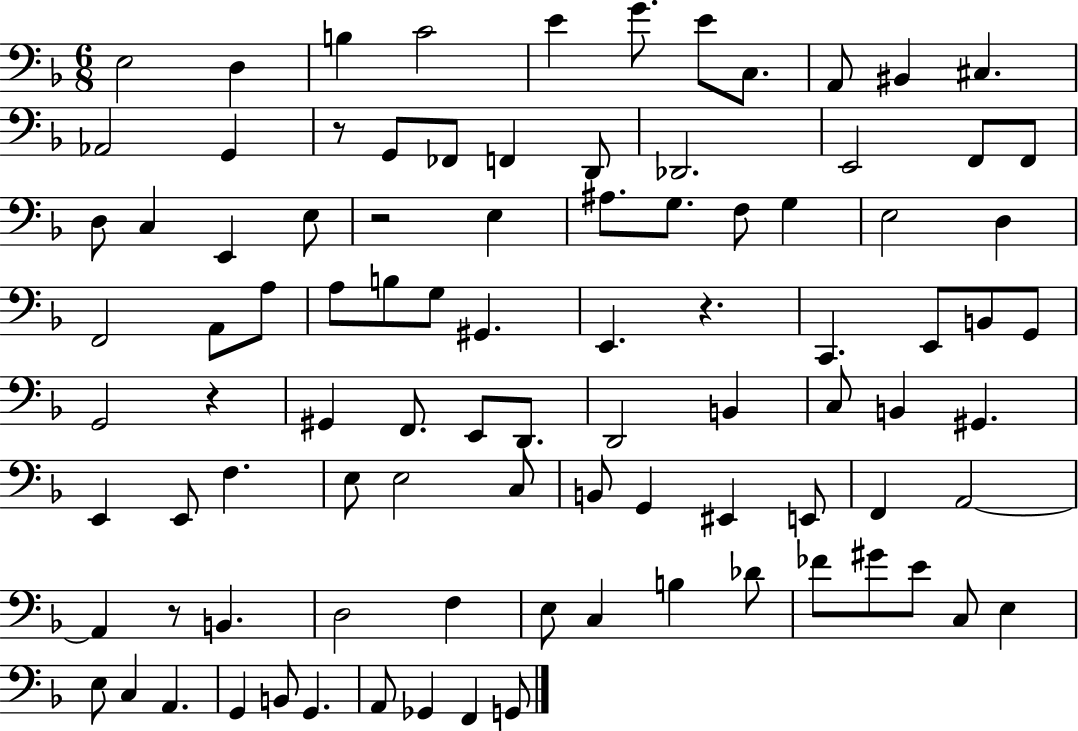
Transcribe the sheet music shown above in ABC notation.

X:1
T:
M:6/8
L:1/8
K:F clef=bass
E,4 D,2 | =B,2 C4 | E2 G3/2 E C,3/2 | A,, ^B,,2 ^C,3 |
_A,,4 G,,2 | z G,, _F,, =F,,2 D,, | _D,,6 | E,,4 F,, F,, |
D, C,2 E,,2 E, | z4 E,2 | ^A,3/2 G,3/2 F, G,2 | E,4 D,2 |
F,,4 A,, A, | A, =B, G, ^G,,3 | E,,3 z3 | C,,3 E,, =B,, G,, |
G,,4 z2 | ^G,,2 F,,3/2 E,, D,,3/2 | D,,4 =B,,2 | C, =B,,2 ^G,,3 |
E,,2 E,, F,3 | E, E,4 C, | =B,, G,,2 ^E,,2 =E,, | F,,2 A,,4- |
A,,2 z =B,,3 | D,4 F,2 | E, C,2 =B,2 _D | _F ^G E C, E,2 |
E, C,2 A,,3 | G,,2 =B,, G,,3 | A,, _G,,2 F,,2 =G,, |]